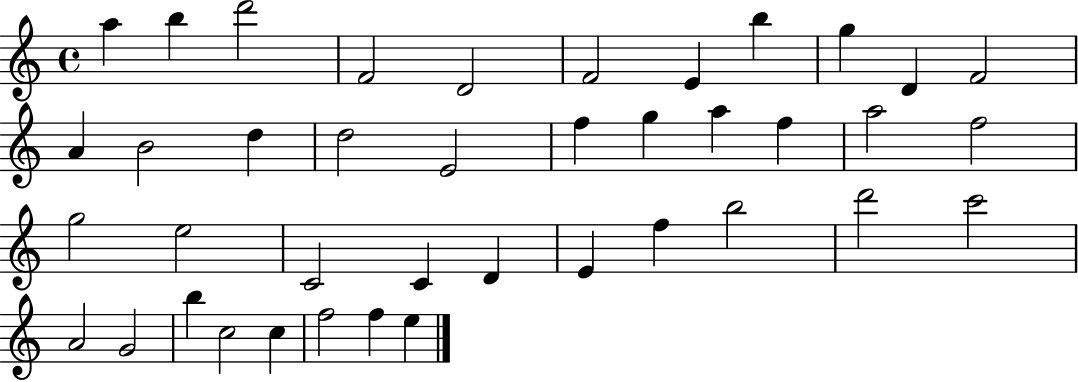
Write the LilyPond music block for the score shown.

{
  \clef treble
  \time 4/4
  \defaultTimeSignature
  \key c \major
  a''4 b''4 d'''2 | f'2 d'2 | f'2 e'4 b''4 | g''4 d'4 f'2 | \break a'4 b'2 d''4 | d''2 e'2 | f''4 g''4 a''4 f''4 | a''2 f''2 | \break g''2 e''2 | c'2 c'4 d'4 | e'4 f''4 b''2 | d'''2 c'''2 | \break a'2 g'2 | b''4 c''2 c''4 | f''2 f''4 e''4 | \bar "|."
}